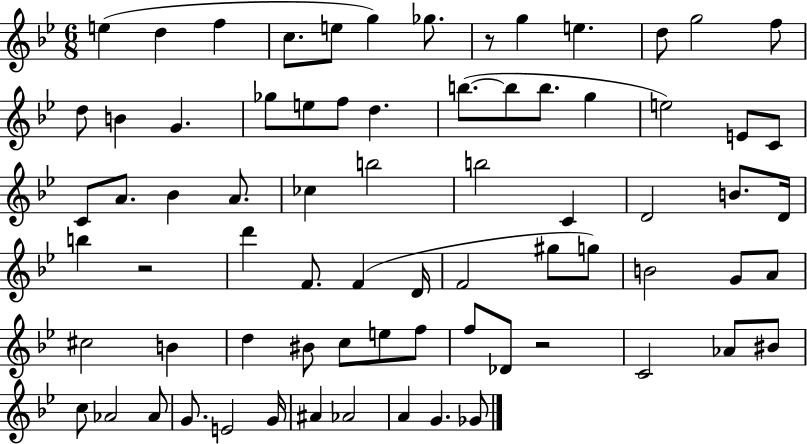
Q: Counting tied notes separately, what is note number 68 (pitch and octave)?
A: Ab4